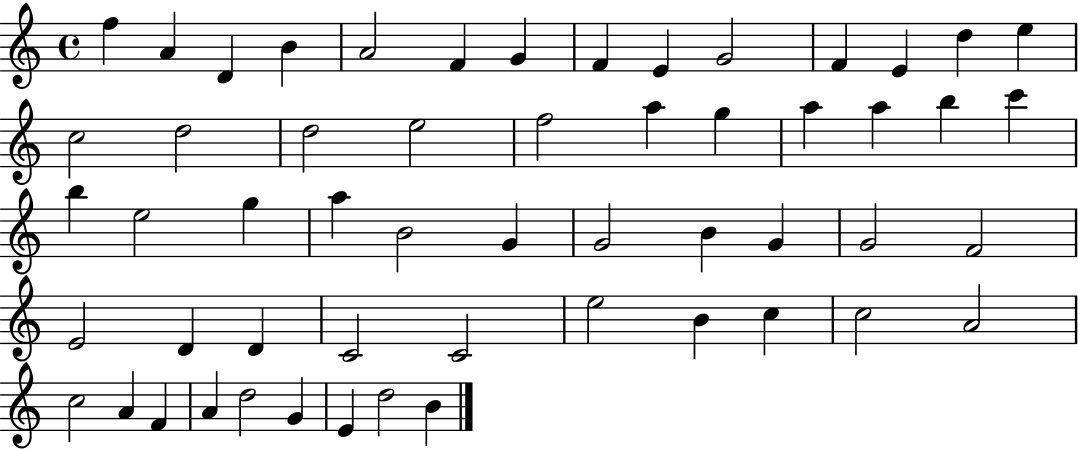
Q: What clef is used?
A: treble